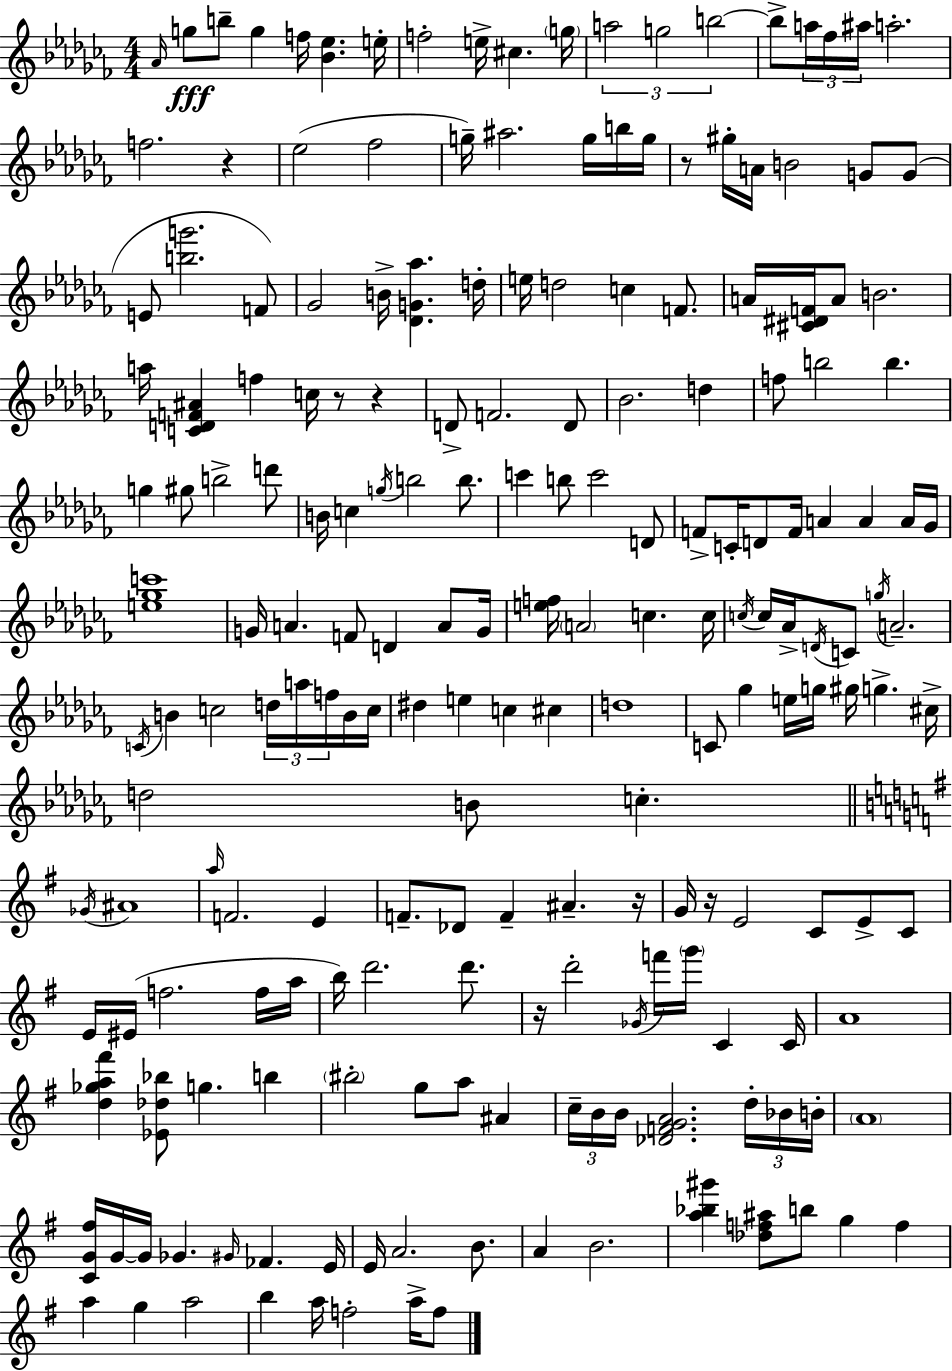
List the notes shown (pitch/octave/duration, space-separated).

{Ab4/s} G5/e B5/e G5/q F5/s [Bb4,Eb5]/q. E5/s F5/h E5/s C#5/q. G5/s 3(A5/h G5/h B5/h) B5/e 3(A5/s Fb5/s A#5/s) A5/h. F5/h. R/q Eb5/h Fb5/h G5/s A#5/h. G5/s B5/s G5/s R/e G#5/s A4/s B4/h G4/e G4/e E4/e [B5,G6]/h. F4/e Gb4/h B4/s [Db4,G4,Ab5]/q. D5/s E5/s D5/h C5/q F4/e. A4/s [C#4,D#4,F4]/s A4/e B4/h. A5/s [C4,D4,F4,A#4]/q F5/q C5/s R/e R/q D4/e F4/h. D4/e Bb4/h. D5/q F5/e B5/h B5/q. G5/q G#5/e B5/h D6/e B4/s C5/q {G5/s} B5/h B5/e. C6/q B5/e C6/h D4/e F4/e C4/s D4/e F4/s A4/q A4/q A4/s Gb4/s [E5,Gb5,C6]/w G4/s A4/q. F4/e D4/q A4/e G4/s [E5,F5]/s A4/h C5/q. C5/s {C5/s} C5/s Ab4/s {D4/s} C4/e {G5/s} A4/h. {C4/s} B4/q C5/h 3(D5/s A5/s F5/s) B4/s C5/s D#5/q E5/q C5/q C#5/q D5/w C4/e Gb5/q E5/s G5/s G#5/s G5/q. C#5/s D5/h B4/e C5/q. {Gb4/s} A#4/w {A5/s} F4/h. E4/q F4/e. Db4/e F4/q A#4/q. R/s G4/s R/s E4/h C4/e E4/e C4/e E4/s E#4/s F5/h. F5/s A5/s B5/s D6/h. D6/e. R/s D6/h {Gb4/s} F6/s G6/s C4/q C4/s A4/w [D5,Gb5,A5,F#6]/q [Eb4,Db5,Bb5]/e G5/q. B5/q B#5/h G5/e A5/e A#4/q 3(C5/s B4/s B4/s) [Db4,F4,G4,A4]/h. 3(D5/s Bb4/s B4/s) A4/w [C4,G4,F#5]/s G4/s G4/s Gb4/q. {G#4/s} Fb4/q. E4/s E4/s A4/h. B4/e. A4/q B4/h. [A5,Bb5,G#6]/q [Db5,F5,A#5]/e B5/e G5/q F5/q A5/q G5/q A5/h B5/q A5/s F5/h A5/s F5/e